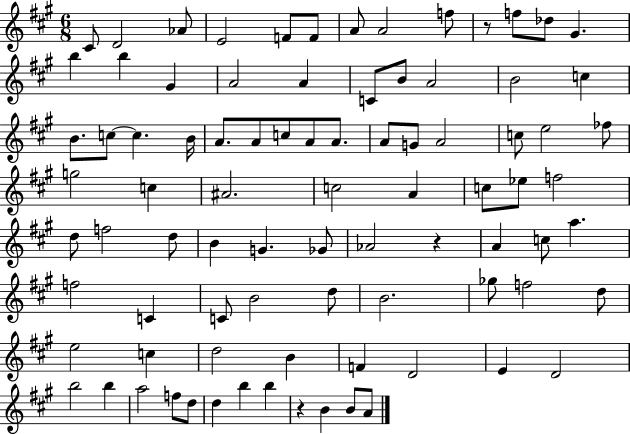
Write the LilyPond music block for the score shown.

{
  \clef treble
  \numericTimeSignature
  \time 6/8
  \key a \major
  cis'8 d'2 aes'8 | e'2 f'8 f'8 | a'8 a'2 f''8 | r8 f''8 des''8 gis'4. | \break b''4 b''4 gis'4 | a'2 a'4 | c'8 b'8 a'2 | b'2 c''4 | \break b'8. c''8~ c''4. b'16 | a'8. a'8 c''8 a'8 a'8. | a'8 g'8 a'2 | c''8 e''2 fes''8 | \break g''2 c''4 | ais'2. | c''2 a'4 | c''8 ees''8 f''2 | \break d''8 f''2 d''8 | b'4 g'4. ges'8 | aes'2 r4 | a'4 c''8 a''4. | \break f''2 c'4 | c'8 b'2 d''8 | b'2. | ges''8 f''2 d''8 | \break e''2 c''4 | d''2 b'4 | f'4 d'2 | e'4 d'2 | \break b''2 b''4 | a''2 f''8 d''8 | d''4 b''4 b''4 | r4 b'4 b'8 a'8 | \break \bar "|."
}